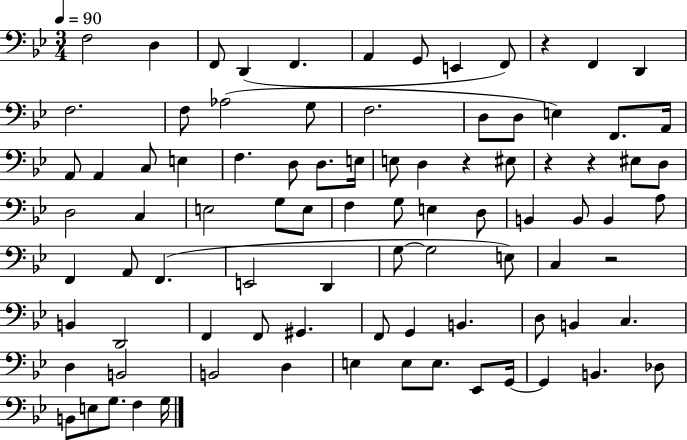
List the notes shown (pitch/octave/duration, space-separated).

F3/h D3/q F2/e D2/q F2/q. A2/q G2/e E2/q F2/e R/q F2/q D2/q F3/h. F3/e Ab3/h G3/e F3/h. D3/e D3/e E3/q F2/e. A2/s A2/e A2/q C3/e E3/q F3/q. D3/e D3/e. E3/s E3/e D3/q R/q E#3/e R/q R/q E#3/e D3/e D3/h C3/q E3/h G3/e E3/e F3/q G3/e E3/q D3/e B2/q B2/e B2/q A3/e F2/q A2/e F2/q. E2/h D2/q G3/e G3/h E3/e C3/q R/h B2/q D2/h F2/q F2/e G#2/q. F2/e G2/q B2/q. D3/e B2/q C3/q. D3/q B2/h B2/h D3/q E3/q E3/e E3/e. Eb2/e G2/s G2/q B2/q. Db3/e B2/e E3/e G3/e. F3/q G3/s